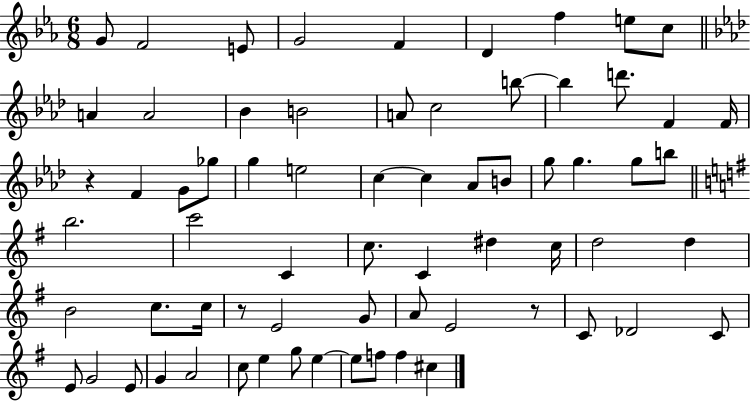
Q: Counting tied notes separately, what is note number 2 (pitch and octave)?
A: F4